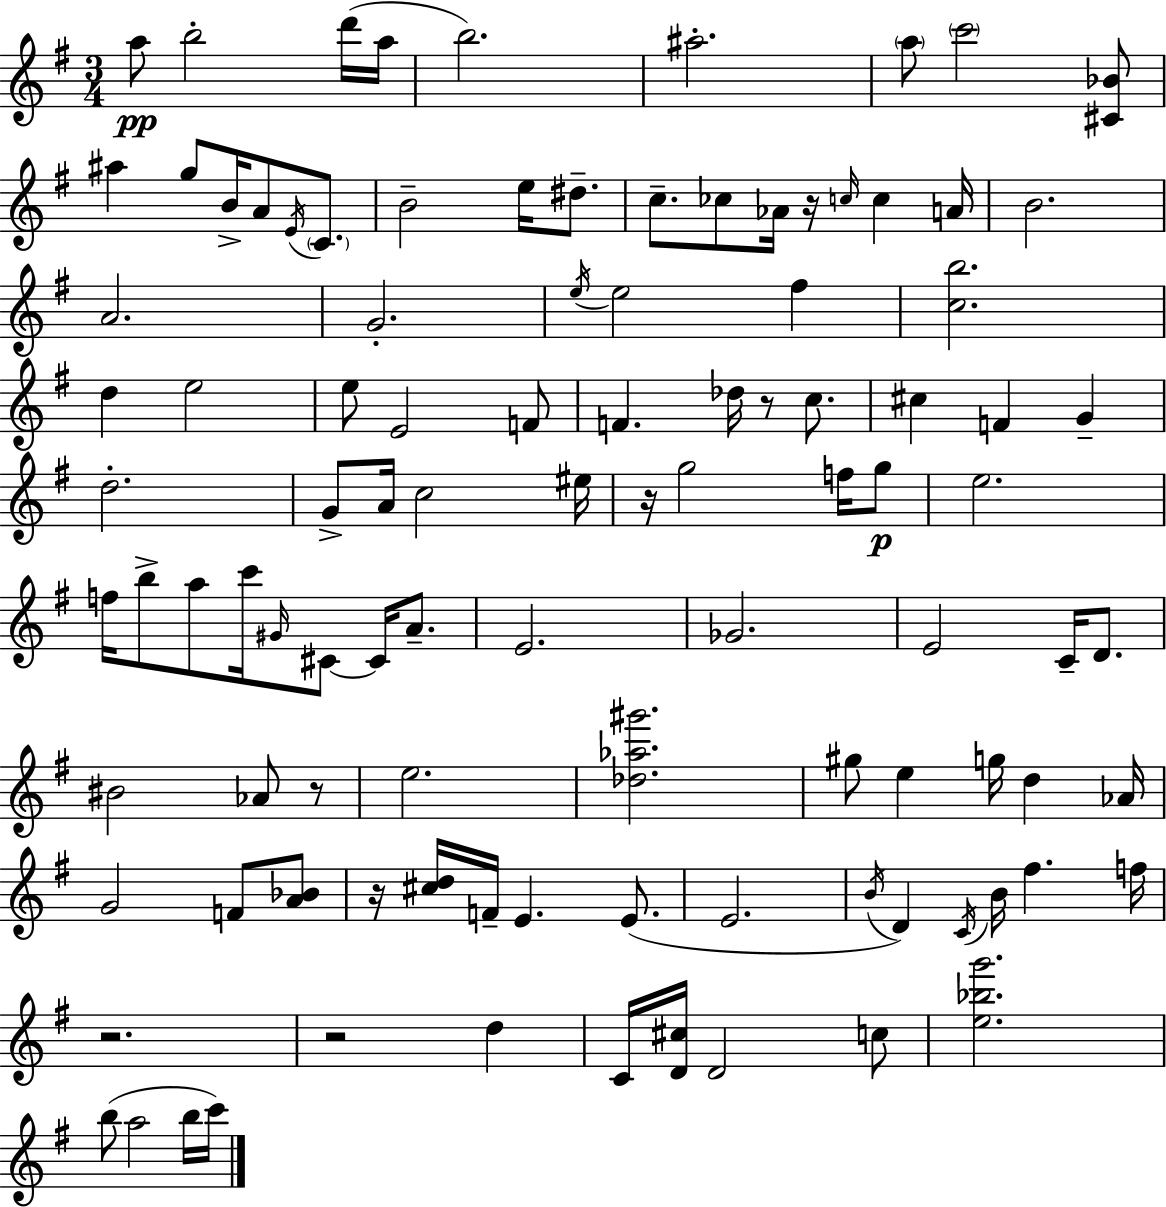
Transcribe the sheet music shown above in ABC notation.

X:1
T:
M:3/4
L:1/8
K:G
!pp!a .b4 (d'/2 a/2 | b6) | .^a6 | a c'4 [^C_B] |
^a2 g !accent!B/2 =A {/E/2} C3/2 | !tenuto!B4 e/2 !tenuto!^d3/2 | !tenuto!c3/2 _c _A/2 z/2 {=c/2} =c2 =A/2 | B6 |
A6 | .G6 | {/e/2} e4 f2 | [cb]6 |
d2 e4 | e E4 =F | =F3 _d/2 z c3/2 | ^c2 =F2 !tenuto!G2 |
.d6 | !accent!G A/2 c4 ^e/2 | z/2 g4 =f/2 !p!g | e6 |
=f/2 !accent!b a c'/2 {^G/2} ^C- ^C/2 !tenuto!A3/2 | E6 | _G6 | E4 !tenuto!C/2 D3/2 |
^B4 _A z | e6 | [_d_a^g']6 | ^g e2 =g/2 d2 _A/2 |
G4 =F [A_B] | z/2 [^cd]/2 !tenuto!=F/2 E3 (E3/2 | E6 | {/B/2} D2) {/C/2} B/2 f3 =f/2 |
z6 | z4 d2 | C/2 [D^c]/2 D4 =c | [e_bg']6 |
(b a4 b/2 c'/2) |]